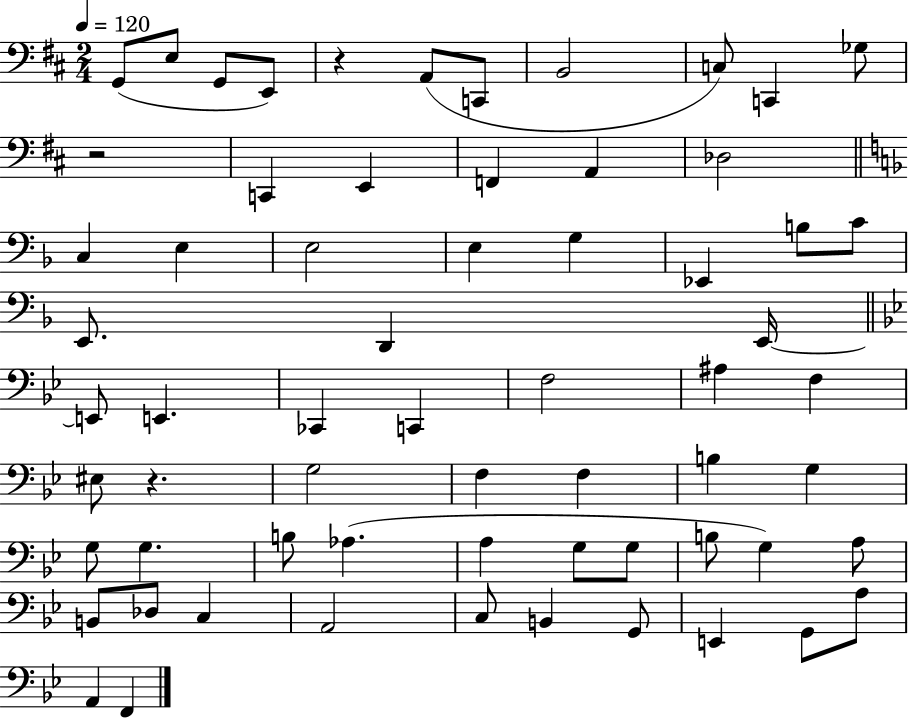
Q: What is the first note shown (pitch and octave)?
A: G2